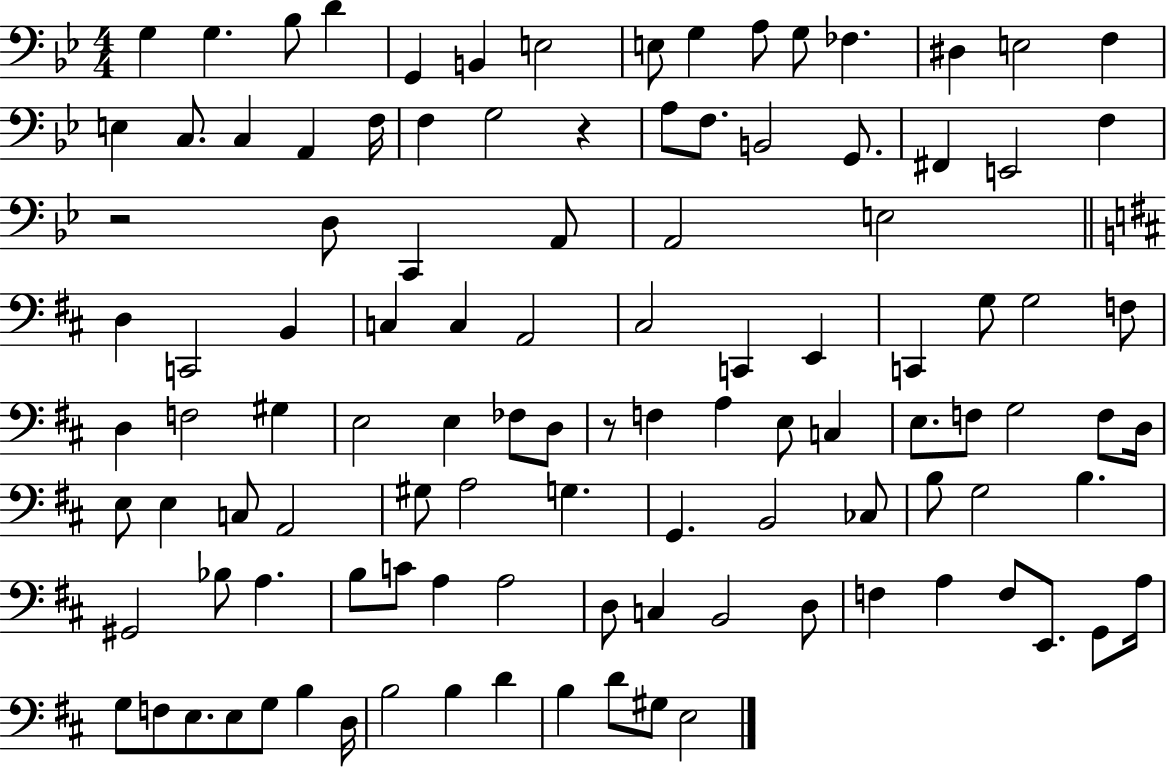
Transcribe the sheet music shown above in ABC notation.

X:1
T:
M:4/4
L:1/8
K:Bb clef=bass
G,2 G,3 B, D2 | G,,2 =B,,2 =E,4 | =E, G,2 A, G, _F,3 | ^D,2 =E,4 F,2 |
=E,2 C,3/2 C,2 A,,2 F,/2 | F,2 G,4 z2 | A, F,3/2 =B,,4 G,,3/2 | ^F,,2 =E,,4 =F,2 |
z4 D, C,,2 A,, | A,,4 =E,4 ||
K:D clef=bass
D,2 =C,,4 B,,2 | =C,2 =C,2 A,,4 | C,4 =C,,2 E,,2 | =C,,2 G, G,4 =F, |
D,2 =F,4 ^G,2 | E,4 E,2 _F, D, | z =F,2 A,2 E, =C,2 | E,3/2 =F, G,4 =F, D,/2 |
E, E,2 =C, A,,4 | ^G, A,4 =G,3 | G,,3 B,,4 _C, | B, G,4 B,3 |
^G,,4 _B, A,3 | B, =C A,2 A,4 | D, =C,2 B,,4 D, | =F,2 A,2 =F, E,,3/2 G,, A,/2 |
G, =F, E,3/2 E, G, B,2 D,/2 | B,4 B,2 D2 | B,2 D ^G, E,4 |]